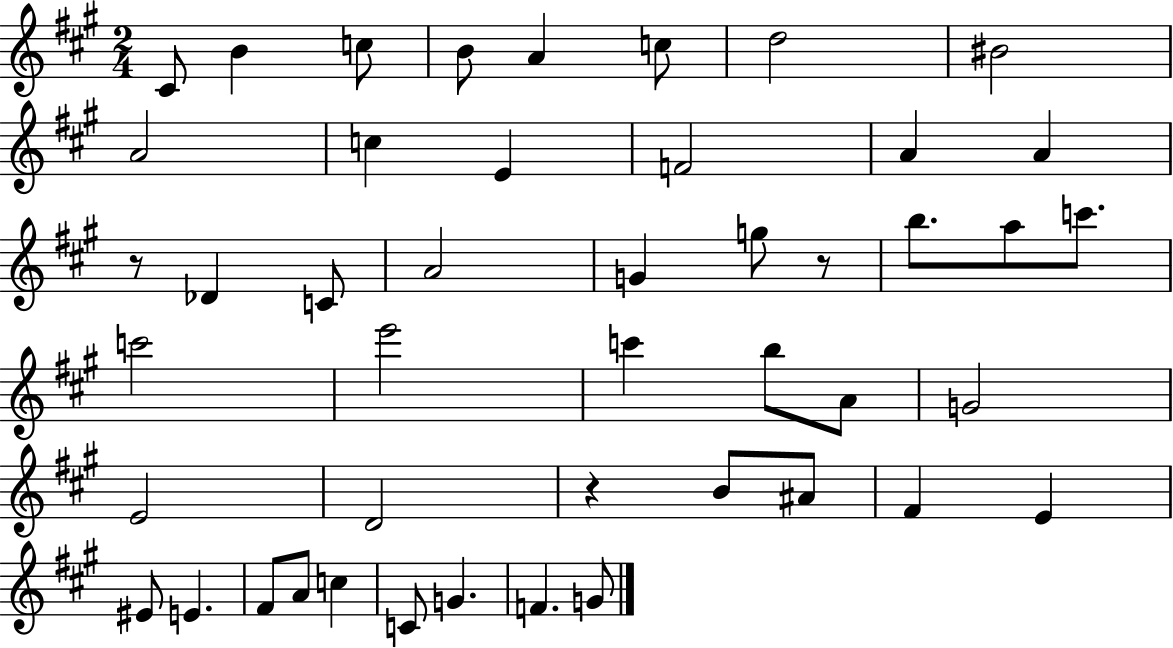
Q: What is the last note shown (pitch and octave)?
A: G4